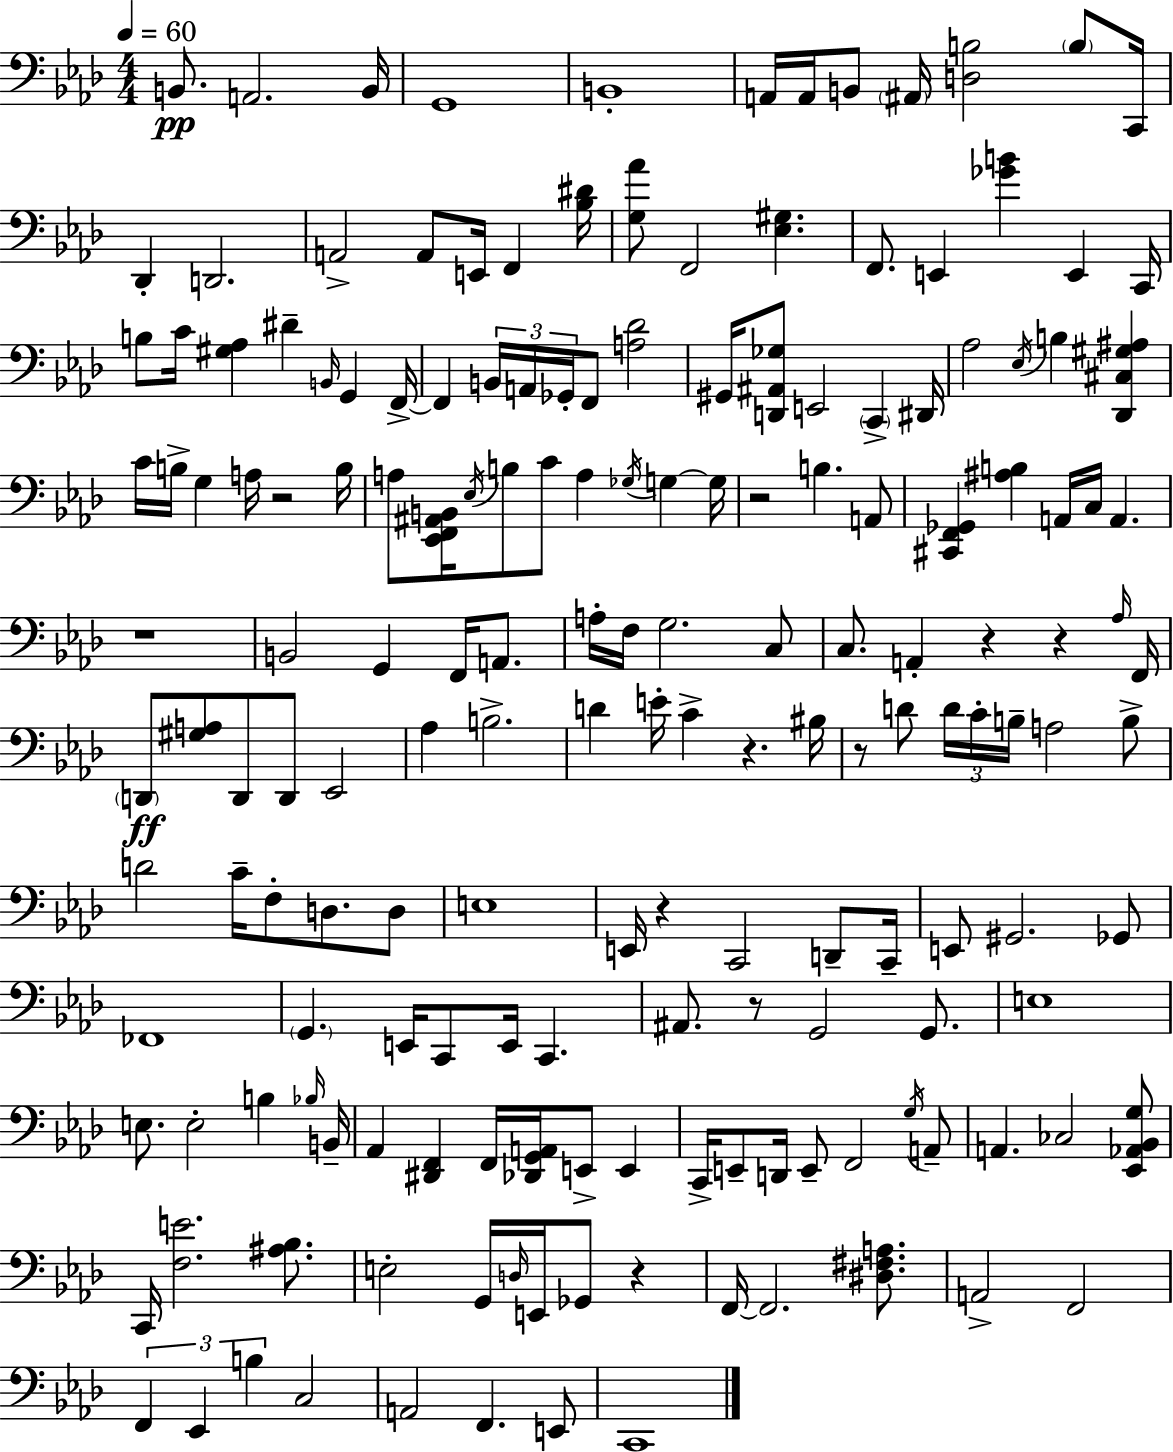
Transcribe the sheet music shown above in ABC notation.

X:1
T:
M:4/4
L:1/8
Q:1/4=60
K:Ab clef=bass
!pp!=B,,3/2 =A,,6 =B,,/2 | G,,8 | .=B,,8 | =A,,/2 =A,,/2 =B,, ^A,,/2 [=D,=B,]4 =B, C,,/2 |
.D,,2 =D,,6 | !accent!=A,,4 =A,, =E,,/2 F,,2 [B,^D]/2 | [G,A] F,,4 [E,^G,]3 | F,,3/2 =E,,2 [_G=B]2 =E,,2 C,,/2 |
=B, C/2 [^G,A,]2 !tenuto!^D2 {=B,,/2} =G,,2 !accent!F,,/2- | F,,2 (3=B,,/2 =A,,/2 ._G,,/2 F,, [=A,D]4 | ^G,,/2 [=D,,^A,,_G,] =E,,4 !accent!C,,2 ^D,,/2 | A,4 {/E,/2} =B,2 [D,,^C,^G,^A,]2 |
C/2 !accent!=B,/2 G,2 =A,/2 z4 =B,/2 | =A, [E,,F,,^A,,=B,,]/2 {/E,/2} =B, C =A,2 {/_G,/2} =G,2- =G,/2 | z4 =B,3 =A,, | [^C,,F,,_G,,]2 [^A,=B,]2 =A,,/2 =C,/2 =A,,3 |
z8 | =B,,4 G,,2 F,,/2 =A,,3/2 | .=A,/2 F,/2 G,6 C, | C,3/2 .=A,,2 z2 z2 {_A,/2} F,,/2 |
!ff!=D,, [^G,=A,] =D,, =D,, E,,4 | A,2 !accent!=B,6 | =D2 .=E/2 !accent!C2 z3 ^B,/2 | z =D (3=D/2 .C/2 !tenuto!=B,/2 =A,4 !accent!=B, |
=D4 !tenuto!C/2 .F, =D,3/2 =D, | =E,8 | =E,,/2 z2 C,,4 !tenuto!=D,, !tenuto!C,,/2 | =E,, ^G,,6 _G,, |
_F,,8 | G,,3 =E,,/2 C,, =E,,/2 C,,3 | ^A,,3/2 z G,,4 G,,3/2 | =E,8 |
=E,3/2 .=E,4 =B,2 {_B,/2} !tenuto!=B,,/2 | A,,2 [^D,,F,,]2 F,,/2 [_D,,G,,=A,,]/2 !accent!=E,, =E,,2 | !accent!C,,/2 !tenuto!=E,, =D,,/2 !tenuto!=E,, F,,4 {/G,/2} !tenuto!=A,, | =A,,3 _C,4 [E,,_A,,B,,G,] |
C,,/2 [F,=E]6 [^A,B,]3/2 | .=E,4 G,,/2 {=D,/2} =E,,/2 _G,, z2 | F,,/2- F,,6 [^D,^F,=A,]3/2 | !accent!=A,,4 F,,4 |
(3F,,2 E,,2 =B,2 C,4 | =A,,4 F,,3 =E,, | C,,8 |]